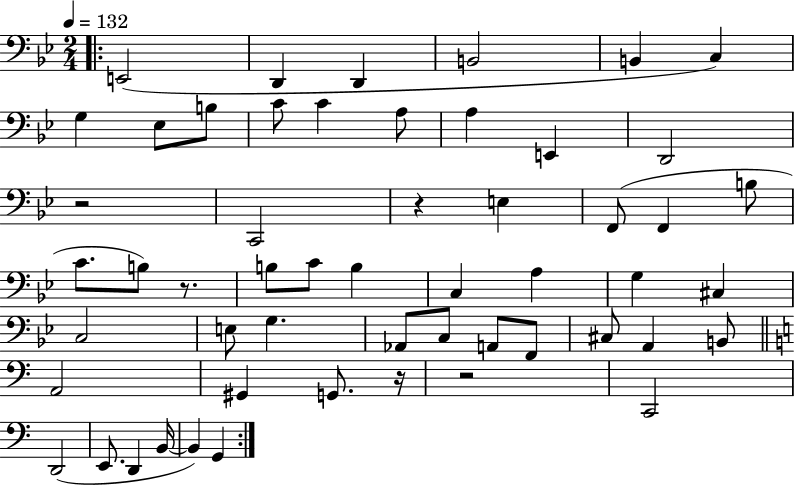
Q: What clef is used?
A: bass